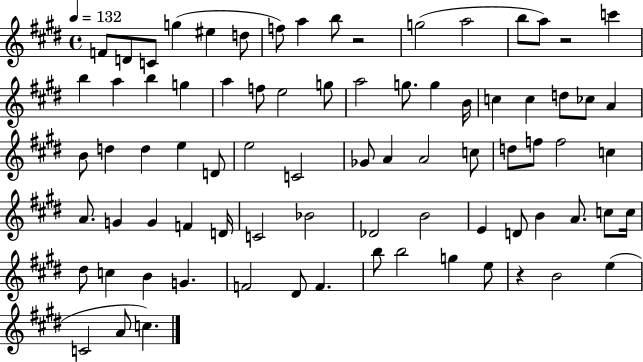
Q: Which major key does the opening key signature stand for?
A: E major